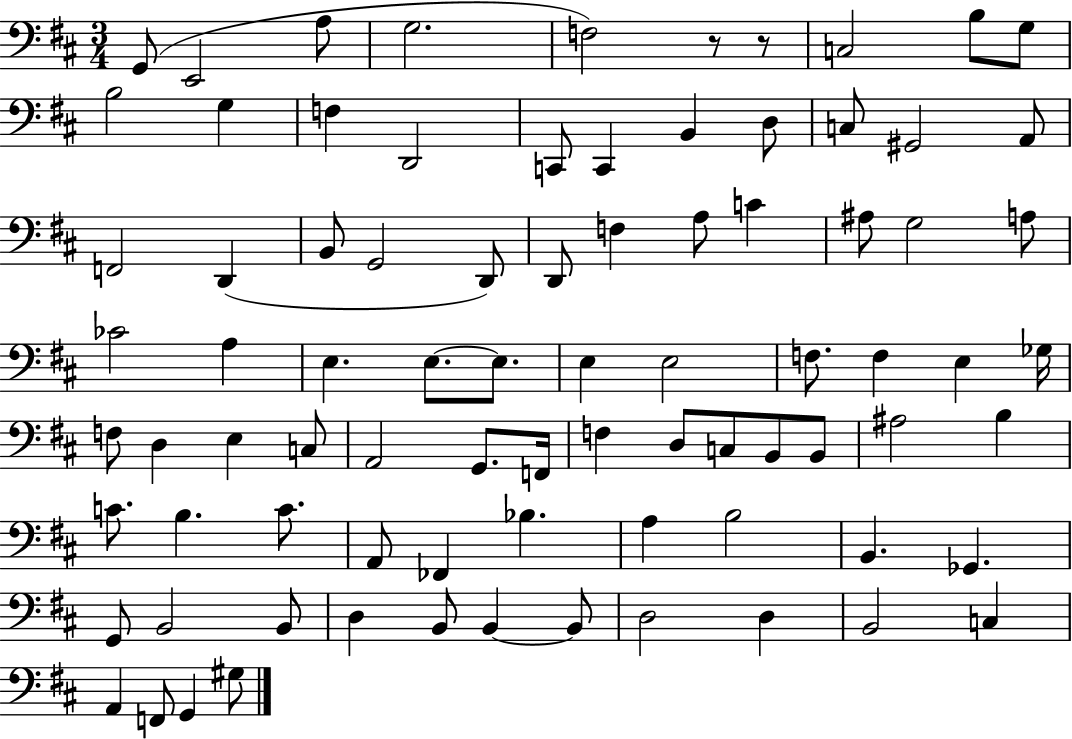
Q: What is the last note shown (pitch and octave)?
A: G#3